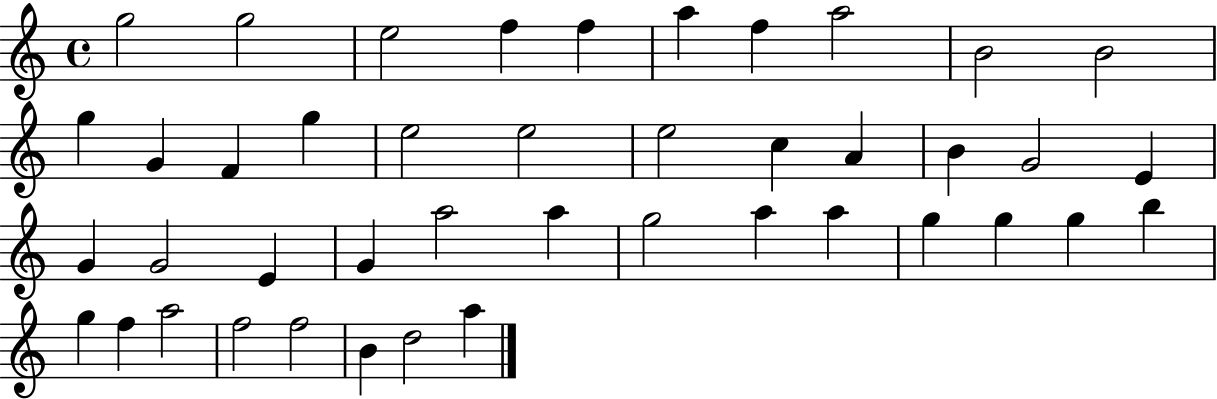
G5/h G5/h E5/h F5/q F5/q A5/q F5/q A5/h B4/h B4/h G5/q G4/q F4/q G5/q E5/h E5/h E5/h C5/q A4/q B4/q G4/h E4/q G4/q G4/h E4/q G4/q A5/h A5/q G5/h A5/q A5/q G5/q G5/q G5/q B5/q G5/q F5/q A5/h F5/h F5/h B4/q D5/h A5/q